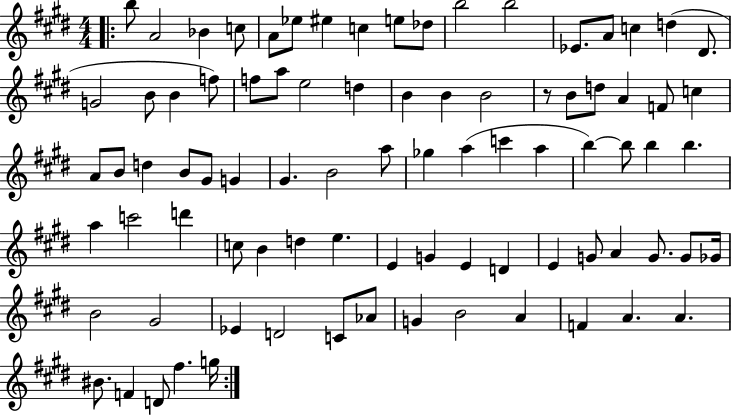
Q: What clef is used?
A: treble